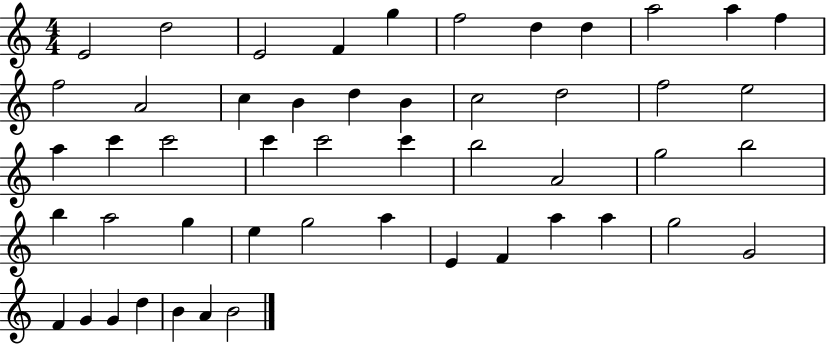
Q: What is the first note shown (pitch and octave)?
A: E4